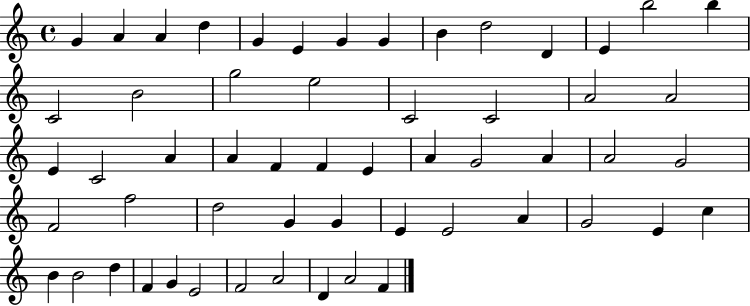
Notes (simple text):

G4/q A4/q A4/q D5/q G4/q E4/q G4/q G4/q B4/q D5/h D4/q E4/q B5/h B5/q C4/h B4/h G5/h E5/h C4/h C4/h A4/h A4/h E4/q C4/h A4/q A4/q F4/q F4/q E4/q A4/q G4/h A4/q A4/h G4/h F4/h F5/h D5/h G4/q G4/q E4/q E4/h A4/q G4/h E4/q C5/q B4/q B4/h D5/q F4/q G4/q E4/h F4/h A4/h D4/q A4/h F4/q